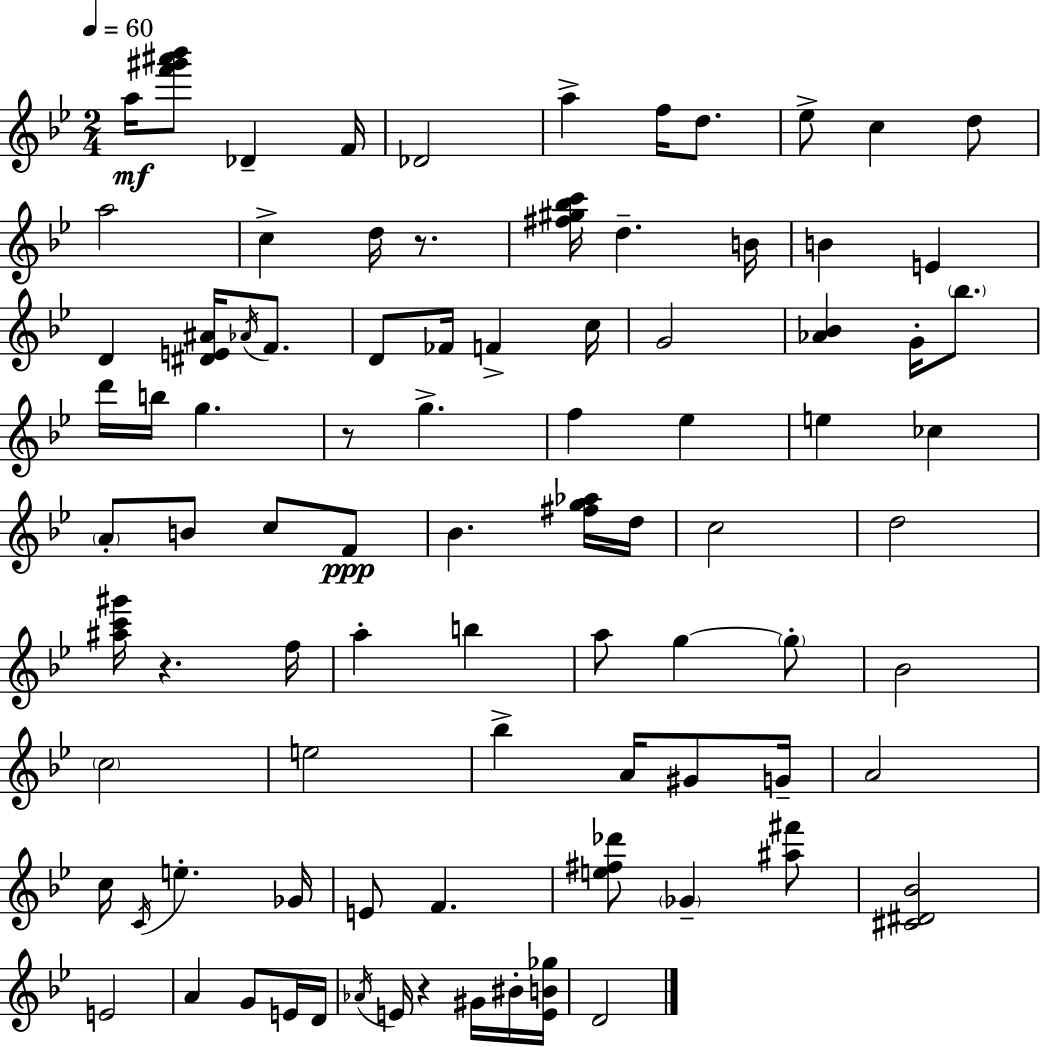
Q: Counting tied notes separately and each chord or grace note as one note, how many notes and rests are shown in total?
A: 88